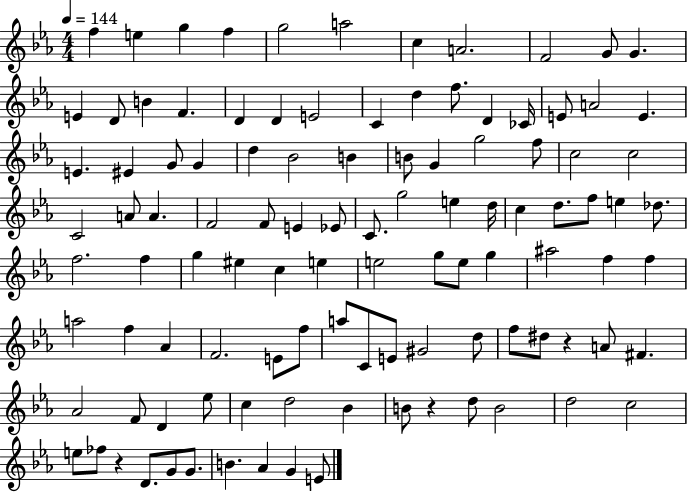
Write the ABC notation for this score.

X:1
T:
M:4/4
L:1/8
Q:1/4=144
K:Eb
f2 =e2 g2 f2 | g4 =a4 | c2 =A6 | F4 G G3 |
=E2 D =B2 F3 | D2 D2 =E4 | C2 d2 f3/2 D2 _C/2 | =E =A4 =E3 |
=E3 ^E2 G G2 | d2 B4 =B2 | =B G2 g4 f | c4 c4 |
C4 =A =A3 | F4 F =E2 _E | C3/2 g4 =e2 d/2 | c2 d3/2 f =e2 _d3/2 |
f6 f2 | g2 ^e2 c2 =e2 | =e4 g =e g2 | ^a4 f2 f2 |
=a4 f2 _A2 | F6 =E f | =a C =E ^G4 d | f ^d z2 =A ^F3 |
A4 F D2 e | c2 d4 B2 | =B z2 d =B4 | d4 c4 |
=e _f z2 D3/2 G G3/2 | =B3 A2 G2 =E |]